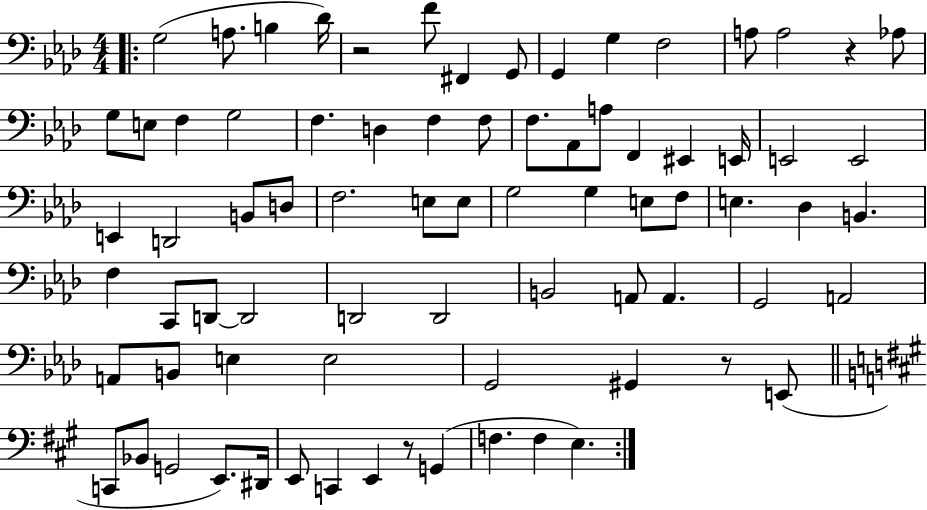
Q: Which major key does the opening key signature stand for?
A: Ab major